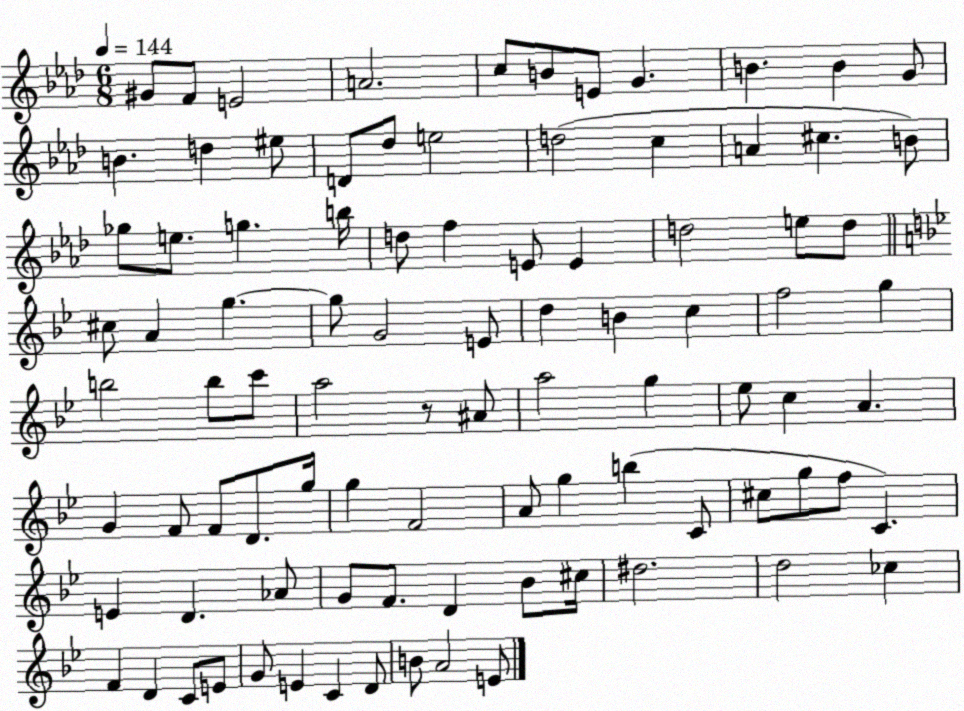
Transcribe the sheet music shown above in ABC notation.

X:1
T:
M:6/8
L:1/8
Q:1/4=144
K:Ab
^G F =E4 | =A6 | c =B =E G3 | =B3 =B2 G |
=B3 =d2 ^e | =D _d =e4 | (=d4 c2 | =A2 ^c3 =B) |
_g =e3/2 =g3 =b/2 | =d f2 =E =E2 | =d4 =e =d ||
K:Bb
^c A2 g3- | g G4 =E | d2 =B2 c2 | f4 g2 |
=b4 =b c' | a4 z ^A | a4 g2 | e c2 A3 |
G2 F F D3/2 g/2 | g2 F4 | A g2 (=b2 C | ^c g f =C3) |
=E2 D3 _A | G F3/2 D2 B ^c/2 | ^d6 | d4 _c2 |
F2 D2 C =E | G =E2 C2 D | =B A4 =E |]